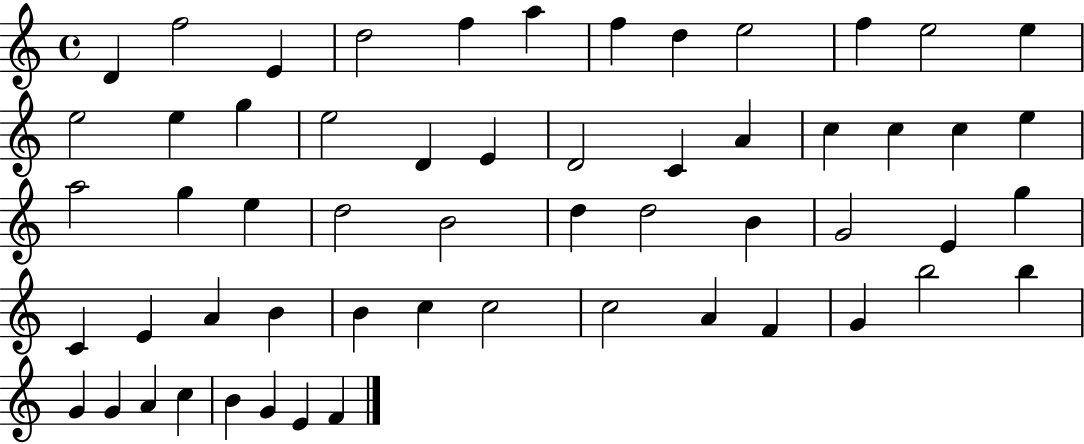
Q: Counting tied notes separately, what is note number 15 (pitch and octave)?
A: G5